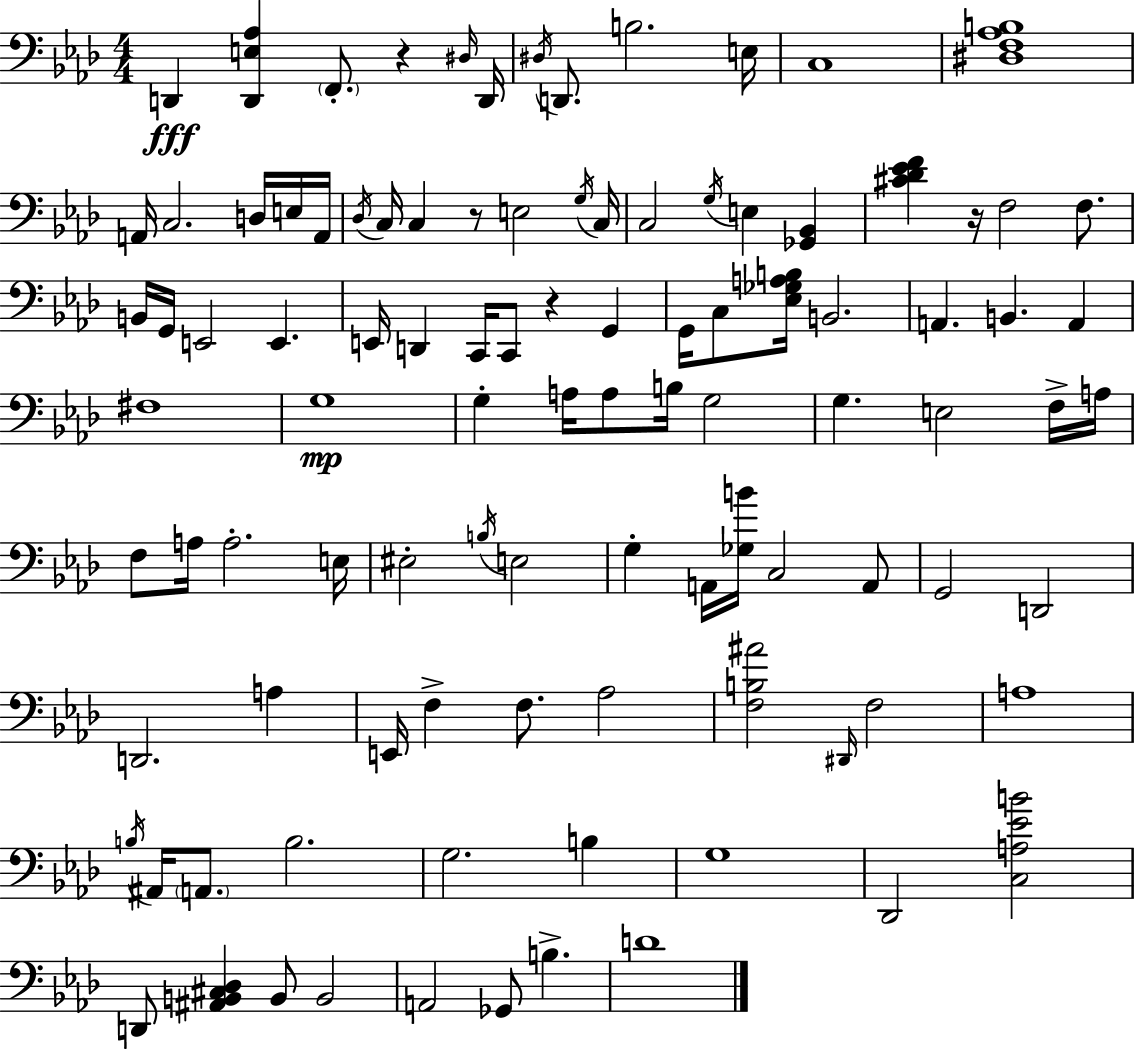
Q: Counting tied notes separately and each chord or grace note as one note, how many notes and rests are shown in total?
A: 101